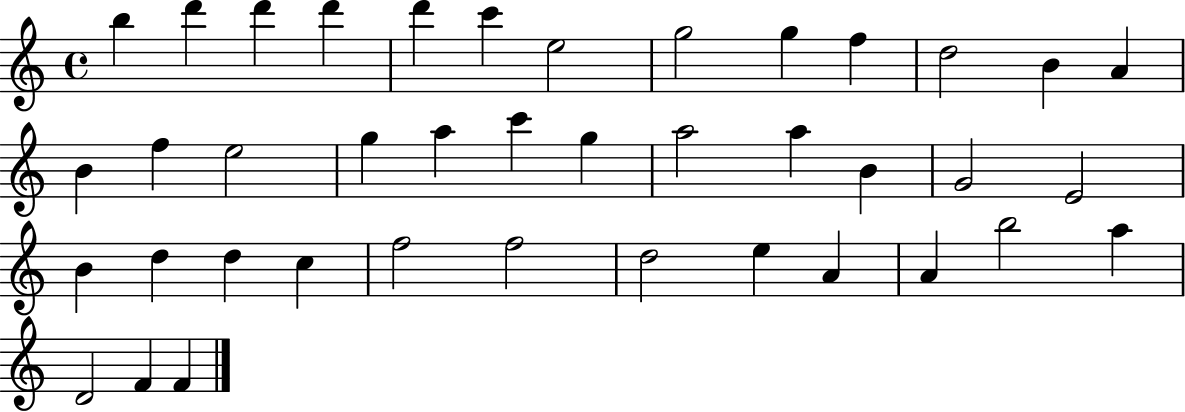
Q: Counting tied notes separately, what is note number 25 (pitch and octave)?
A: E4